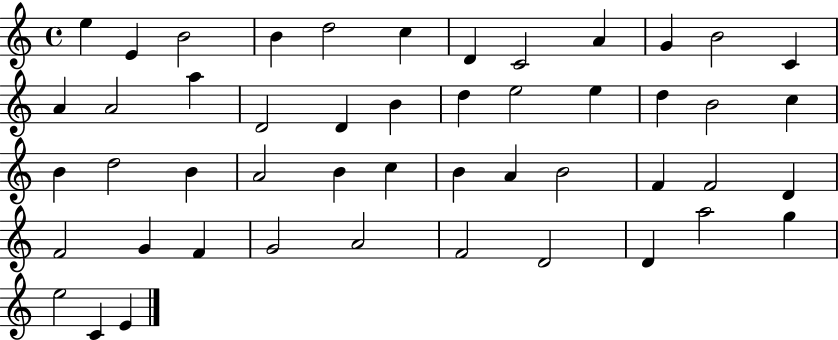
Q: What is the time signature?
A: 4/4